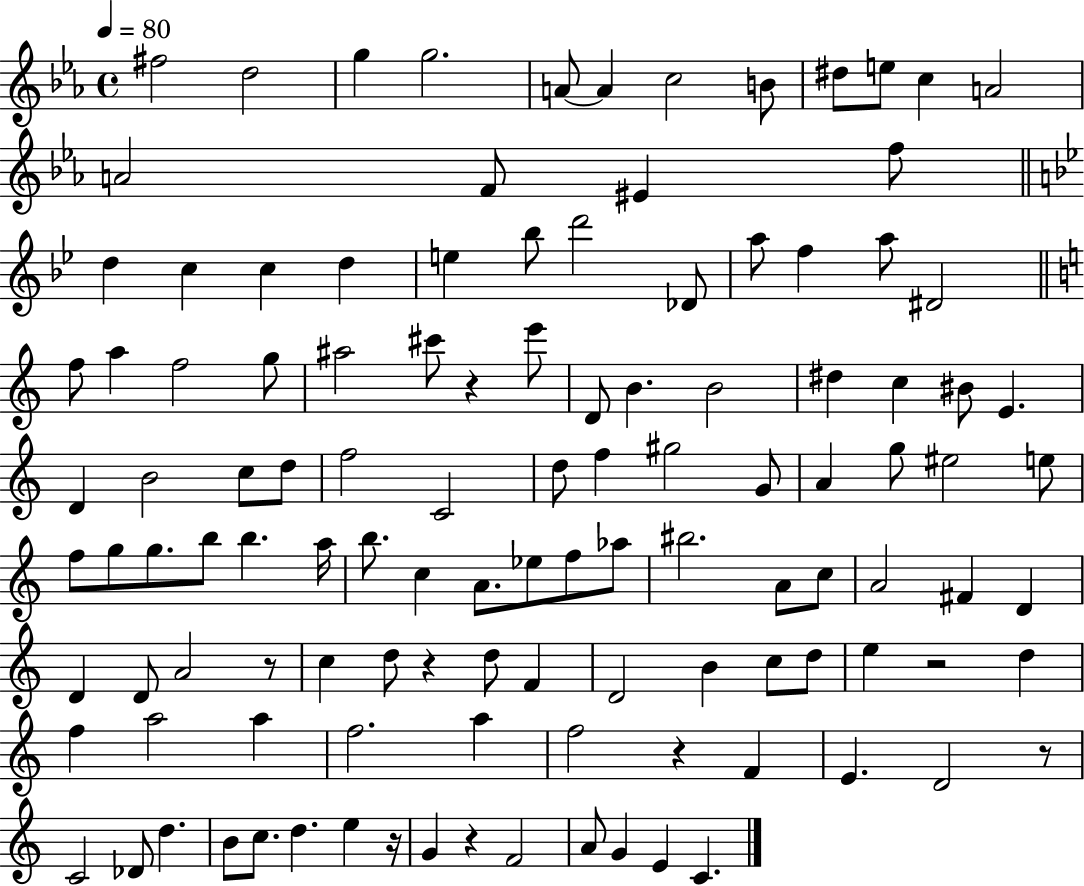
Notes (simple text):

F#5/h D5/h G5/q G5/h. A4/e A4/q C5/h B4/e D#5/e E5/e C5/q A4/h A4/h F4/e E#4/q F5/e D5/q C5/q C5/q D5/q E5/q Bb5/e D6/h Db4/e A5/e F5/q A5/e D#4/h F5/e A5/q F5/h G5/e A#5/h C#6/e R/q E6/e D4/e B4/q. B4/h D#5/q C5/q B#4/e E4/q. D4/q B4/h C5/e D5/e F5/h C4/h D5/e F5/q G#5/h G4/e A4/q G5/e E#5/h E5/e F5/e G5/e G5/e. B5/e B5/q. A5/s B5/e. C5/q A4/e. Eb5/e F5/e Ab5/e B#5/h. A4/e C5/e A4/h F#4/q D4/q D4/q D4/e A4/h R/e C5/q D5/e R/q D5/e F4/q D4/h B4/q C5/e D5/e E5/q R/h D5/q F5/q A5/h A5/q F5/h. A5/q F5/h R/q F4/q E4/q. D4/h R/e C4/h Db4/e D5/q. B4/e C5/e. D5/q. E5/q R/s G4/q R/q F4/h A4/e G4/q E4/q C4/q.